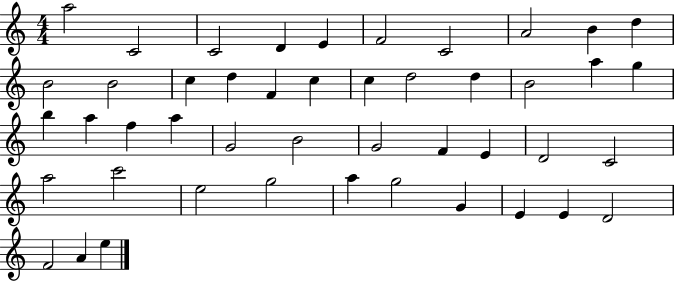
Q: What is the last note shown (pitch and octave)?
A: E5